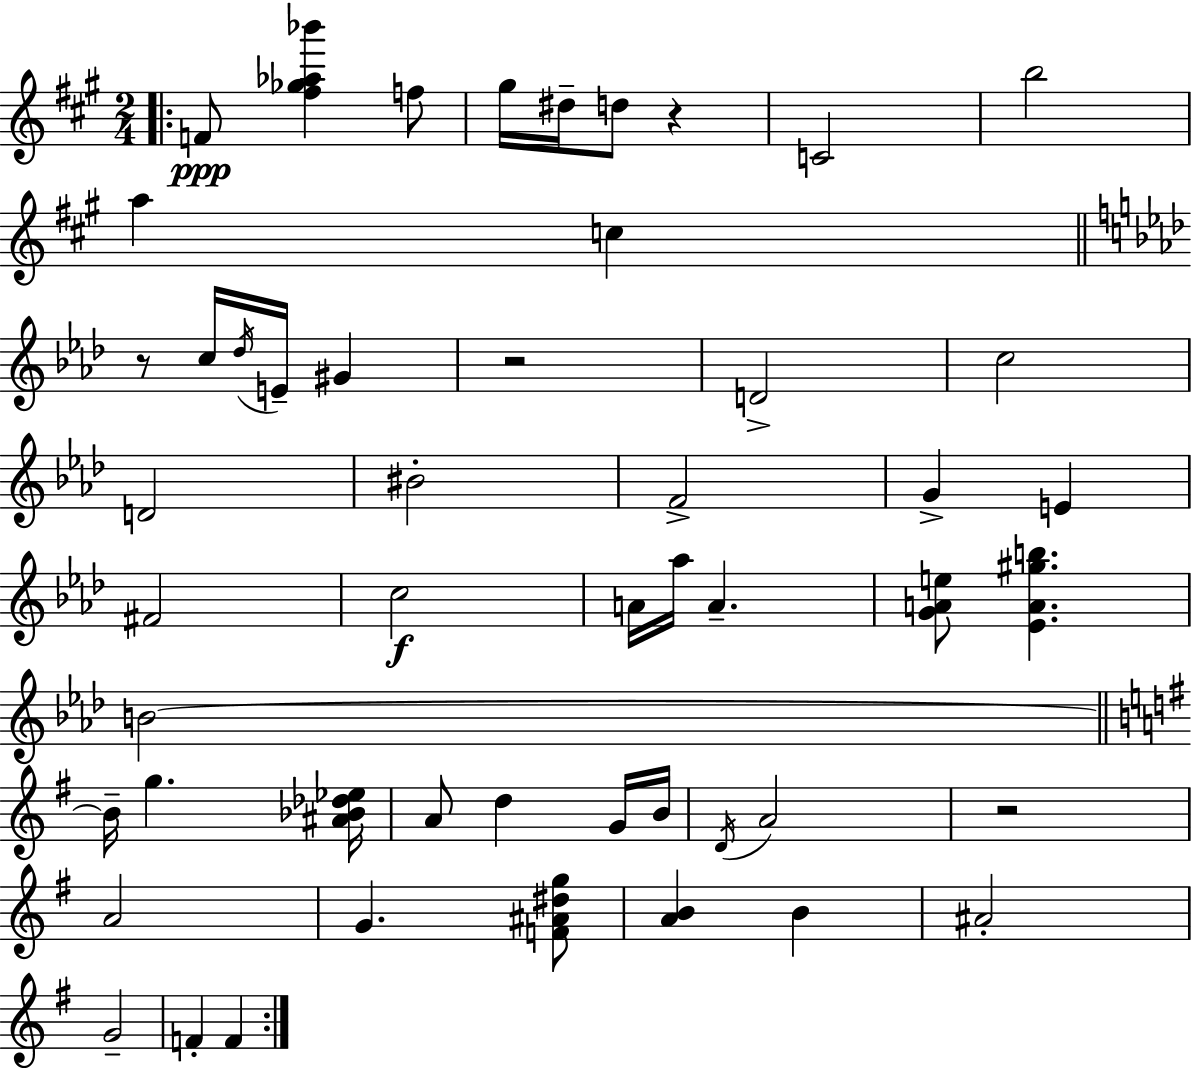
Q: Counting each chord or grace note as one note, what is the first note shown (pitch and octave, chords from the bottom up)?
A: F4